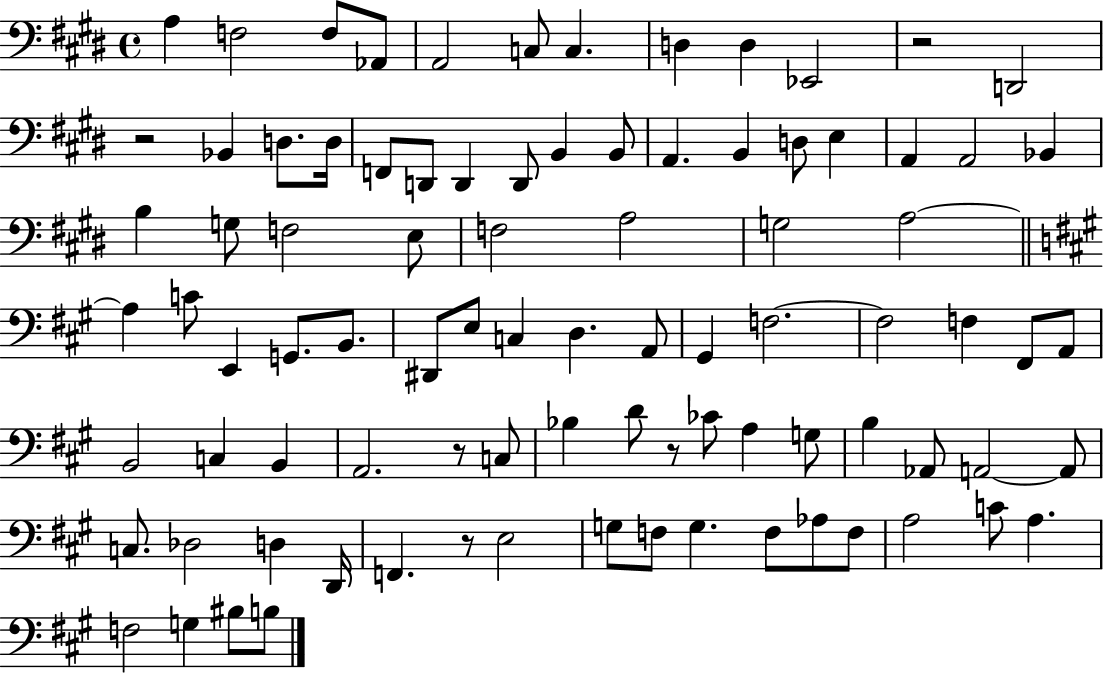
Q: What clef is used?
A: bass